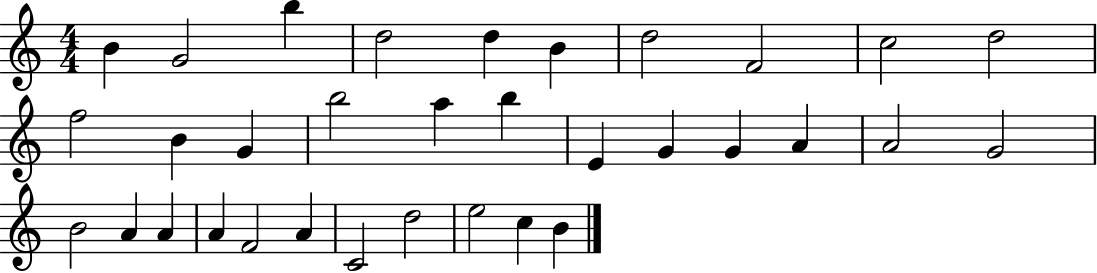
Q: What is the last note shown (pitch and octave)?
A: B4